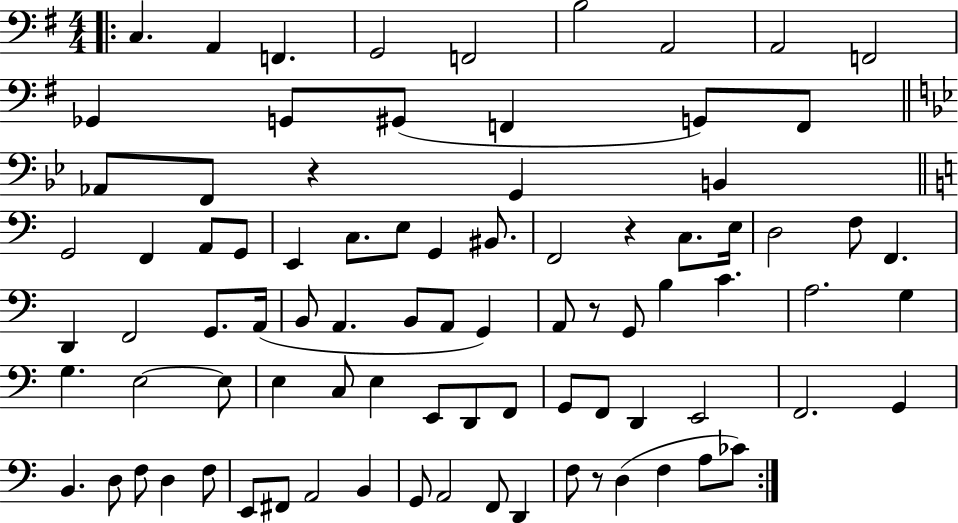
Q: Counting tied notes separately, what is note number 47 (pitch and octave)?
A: C4